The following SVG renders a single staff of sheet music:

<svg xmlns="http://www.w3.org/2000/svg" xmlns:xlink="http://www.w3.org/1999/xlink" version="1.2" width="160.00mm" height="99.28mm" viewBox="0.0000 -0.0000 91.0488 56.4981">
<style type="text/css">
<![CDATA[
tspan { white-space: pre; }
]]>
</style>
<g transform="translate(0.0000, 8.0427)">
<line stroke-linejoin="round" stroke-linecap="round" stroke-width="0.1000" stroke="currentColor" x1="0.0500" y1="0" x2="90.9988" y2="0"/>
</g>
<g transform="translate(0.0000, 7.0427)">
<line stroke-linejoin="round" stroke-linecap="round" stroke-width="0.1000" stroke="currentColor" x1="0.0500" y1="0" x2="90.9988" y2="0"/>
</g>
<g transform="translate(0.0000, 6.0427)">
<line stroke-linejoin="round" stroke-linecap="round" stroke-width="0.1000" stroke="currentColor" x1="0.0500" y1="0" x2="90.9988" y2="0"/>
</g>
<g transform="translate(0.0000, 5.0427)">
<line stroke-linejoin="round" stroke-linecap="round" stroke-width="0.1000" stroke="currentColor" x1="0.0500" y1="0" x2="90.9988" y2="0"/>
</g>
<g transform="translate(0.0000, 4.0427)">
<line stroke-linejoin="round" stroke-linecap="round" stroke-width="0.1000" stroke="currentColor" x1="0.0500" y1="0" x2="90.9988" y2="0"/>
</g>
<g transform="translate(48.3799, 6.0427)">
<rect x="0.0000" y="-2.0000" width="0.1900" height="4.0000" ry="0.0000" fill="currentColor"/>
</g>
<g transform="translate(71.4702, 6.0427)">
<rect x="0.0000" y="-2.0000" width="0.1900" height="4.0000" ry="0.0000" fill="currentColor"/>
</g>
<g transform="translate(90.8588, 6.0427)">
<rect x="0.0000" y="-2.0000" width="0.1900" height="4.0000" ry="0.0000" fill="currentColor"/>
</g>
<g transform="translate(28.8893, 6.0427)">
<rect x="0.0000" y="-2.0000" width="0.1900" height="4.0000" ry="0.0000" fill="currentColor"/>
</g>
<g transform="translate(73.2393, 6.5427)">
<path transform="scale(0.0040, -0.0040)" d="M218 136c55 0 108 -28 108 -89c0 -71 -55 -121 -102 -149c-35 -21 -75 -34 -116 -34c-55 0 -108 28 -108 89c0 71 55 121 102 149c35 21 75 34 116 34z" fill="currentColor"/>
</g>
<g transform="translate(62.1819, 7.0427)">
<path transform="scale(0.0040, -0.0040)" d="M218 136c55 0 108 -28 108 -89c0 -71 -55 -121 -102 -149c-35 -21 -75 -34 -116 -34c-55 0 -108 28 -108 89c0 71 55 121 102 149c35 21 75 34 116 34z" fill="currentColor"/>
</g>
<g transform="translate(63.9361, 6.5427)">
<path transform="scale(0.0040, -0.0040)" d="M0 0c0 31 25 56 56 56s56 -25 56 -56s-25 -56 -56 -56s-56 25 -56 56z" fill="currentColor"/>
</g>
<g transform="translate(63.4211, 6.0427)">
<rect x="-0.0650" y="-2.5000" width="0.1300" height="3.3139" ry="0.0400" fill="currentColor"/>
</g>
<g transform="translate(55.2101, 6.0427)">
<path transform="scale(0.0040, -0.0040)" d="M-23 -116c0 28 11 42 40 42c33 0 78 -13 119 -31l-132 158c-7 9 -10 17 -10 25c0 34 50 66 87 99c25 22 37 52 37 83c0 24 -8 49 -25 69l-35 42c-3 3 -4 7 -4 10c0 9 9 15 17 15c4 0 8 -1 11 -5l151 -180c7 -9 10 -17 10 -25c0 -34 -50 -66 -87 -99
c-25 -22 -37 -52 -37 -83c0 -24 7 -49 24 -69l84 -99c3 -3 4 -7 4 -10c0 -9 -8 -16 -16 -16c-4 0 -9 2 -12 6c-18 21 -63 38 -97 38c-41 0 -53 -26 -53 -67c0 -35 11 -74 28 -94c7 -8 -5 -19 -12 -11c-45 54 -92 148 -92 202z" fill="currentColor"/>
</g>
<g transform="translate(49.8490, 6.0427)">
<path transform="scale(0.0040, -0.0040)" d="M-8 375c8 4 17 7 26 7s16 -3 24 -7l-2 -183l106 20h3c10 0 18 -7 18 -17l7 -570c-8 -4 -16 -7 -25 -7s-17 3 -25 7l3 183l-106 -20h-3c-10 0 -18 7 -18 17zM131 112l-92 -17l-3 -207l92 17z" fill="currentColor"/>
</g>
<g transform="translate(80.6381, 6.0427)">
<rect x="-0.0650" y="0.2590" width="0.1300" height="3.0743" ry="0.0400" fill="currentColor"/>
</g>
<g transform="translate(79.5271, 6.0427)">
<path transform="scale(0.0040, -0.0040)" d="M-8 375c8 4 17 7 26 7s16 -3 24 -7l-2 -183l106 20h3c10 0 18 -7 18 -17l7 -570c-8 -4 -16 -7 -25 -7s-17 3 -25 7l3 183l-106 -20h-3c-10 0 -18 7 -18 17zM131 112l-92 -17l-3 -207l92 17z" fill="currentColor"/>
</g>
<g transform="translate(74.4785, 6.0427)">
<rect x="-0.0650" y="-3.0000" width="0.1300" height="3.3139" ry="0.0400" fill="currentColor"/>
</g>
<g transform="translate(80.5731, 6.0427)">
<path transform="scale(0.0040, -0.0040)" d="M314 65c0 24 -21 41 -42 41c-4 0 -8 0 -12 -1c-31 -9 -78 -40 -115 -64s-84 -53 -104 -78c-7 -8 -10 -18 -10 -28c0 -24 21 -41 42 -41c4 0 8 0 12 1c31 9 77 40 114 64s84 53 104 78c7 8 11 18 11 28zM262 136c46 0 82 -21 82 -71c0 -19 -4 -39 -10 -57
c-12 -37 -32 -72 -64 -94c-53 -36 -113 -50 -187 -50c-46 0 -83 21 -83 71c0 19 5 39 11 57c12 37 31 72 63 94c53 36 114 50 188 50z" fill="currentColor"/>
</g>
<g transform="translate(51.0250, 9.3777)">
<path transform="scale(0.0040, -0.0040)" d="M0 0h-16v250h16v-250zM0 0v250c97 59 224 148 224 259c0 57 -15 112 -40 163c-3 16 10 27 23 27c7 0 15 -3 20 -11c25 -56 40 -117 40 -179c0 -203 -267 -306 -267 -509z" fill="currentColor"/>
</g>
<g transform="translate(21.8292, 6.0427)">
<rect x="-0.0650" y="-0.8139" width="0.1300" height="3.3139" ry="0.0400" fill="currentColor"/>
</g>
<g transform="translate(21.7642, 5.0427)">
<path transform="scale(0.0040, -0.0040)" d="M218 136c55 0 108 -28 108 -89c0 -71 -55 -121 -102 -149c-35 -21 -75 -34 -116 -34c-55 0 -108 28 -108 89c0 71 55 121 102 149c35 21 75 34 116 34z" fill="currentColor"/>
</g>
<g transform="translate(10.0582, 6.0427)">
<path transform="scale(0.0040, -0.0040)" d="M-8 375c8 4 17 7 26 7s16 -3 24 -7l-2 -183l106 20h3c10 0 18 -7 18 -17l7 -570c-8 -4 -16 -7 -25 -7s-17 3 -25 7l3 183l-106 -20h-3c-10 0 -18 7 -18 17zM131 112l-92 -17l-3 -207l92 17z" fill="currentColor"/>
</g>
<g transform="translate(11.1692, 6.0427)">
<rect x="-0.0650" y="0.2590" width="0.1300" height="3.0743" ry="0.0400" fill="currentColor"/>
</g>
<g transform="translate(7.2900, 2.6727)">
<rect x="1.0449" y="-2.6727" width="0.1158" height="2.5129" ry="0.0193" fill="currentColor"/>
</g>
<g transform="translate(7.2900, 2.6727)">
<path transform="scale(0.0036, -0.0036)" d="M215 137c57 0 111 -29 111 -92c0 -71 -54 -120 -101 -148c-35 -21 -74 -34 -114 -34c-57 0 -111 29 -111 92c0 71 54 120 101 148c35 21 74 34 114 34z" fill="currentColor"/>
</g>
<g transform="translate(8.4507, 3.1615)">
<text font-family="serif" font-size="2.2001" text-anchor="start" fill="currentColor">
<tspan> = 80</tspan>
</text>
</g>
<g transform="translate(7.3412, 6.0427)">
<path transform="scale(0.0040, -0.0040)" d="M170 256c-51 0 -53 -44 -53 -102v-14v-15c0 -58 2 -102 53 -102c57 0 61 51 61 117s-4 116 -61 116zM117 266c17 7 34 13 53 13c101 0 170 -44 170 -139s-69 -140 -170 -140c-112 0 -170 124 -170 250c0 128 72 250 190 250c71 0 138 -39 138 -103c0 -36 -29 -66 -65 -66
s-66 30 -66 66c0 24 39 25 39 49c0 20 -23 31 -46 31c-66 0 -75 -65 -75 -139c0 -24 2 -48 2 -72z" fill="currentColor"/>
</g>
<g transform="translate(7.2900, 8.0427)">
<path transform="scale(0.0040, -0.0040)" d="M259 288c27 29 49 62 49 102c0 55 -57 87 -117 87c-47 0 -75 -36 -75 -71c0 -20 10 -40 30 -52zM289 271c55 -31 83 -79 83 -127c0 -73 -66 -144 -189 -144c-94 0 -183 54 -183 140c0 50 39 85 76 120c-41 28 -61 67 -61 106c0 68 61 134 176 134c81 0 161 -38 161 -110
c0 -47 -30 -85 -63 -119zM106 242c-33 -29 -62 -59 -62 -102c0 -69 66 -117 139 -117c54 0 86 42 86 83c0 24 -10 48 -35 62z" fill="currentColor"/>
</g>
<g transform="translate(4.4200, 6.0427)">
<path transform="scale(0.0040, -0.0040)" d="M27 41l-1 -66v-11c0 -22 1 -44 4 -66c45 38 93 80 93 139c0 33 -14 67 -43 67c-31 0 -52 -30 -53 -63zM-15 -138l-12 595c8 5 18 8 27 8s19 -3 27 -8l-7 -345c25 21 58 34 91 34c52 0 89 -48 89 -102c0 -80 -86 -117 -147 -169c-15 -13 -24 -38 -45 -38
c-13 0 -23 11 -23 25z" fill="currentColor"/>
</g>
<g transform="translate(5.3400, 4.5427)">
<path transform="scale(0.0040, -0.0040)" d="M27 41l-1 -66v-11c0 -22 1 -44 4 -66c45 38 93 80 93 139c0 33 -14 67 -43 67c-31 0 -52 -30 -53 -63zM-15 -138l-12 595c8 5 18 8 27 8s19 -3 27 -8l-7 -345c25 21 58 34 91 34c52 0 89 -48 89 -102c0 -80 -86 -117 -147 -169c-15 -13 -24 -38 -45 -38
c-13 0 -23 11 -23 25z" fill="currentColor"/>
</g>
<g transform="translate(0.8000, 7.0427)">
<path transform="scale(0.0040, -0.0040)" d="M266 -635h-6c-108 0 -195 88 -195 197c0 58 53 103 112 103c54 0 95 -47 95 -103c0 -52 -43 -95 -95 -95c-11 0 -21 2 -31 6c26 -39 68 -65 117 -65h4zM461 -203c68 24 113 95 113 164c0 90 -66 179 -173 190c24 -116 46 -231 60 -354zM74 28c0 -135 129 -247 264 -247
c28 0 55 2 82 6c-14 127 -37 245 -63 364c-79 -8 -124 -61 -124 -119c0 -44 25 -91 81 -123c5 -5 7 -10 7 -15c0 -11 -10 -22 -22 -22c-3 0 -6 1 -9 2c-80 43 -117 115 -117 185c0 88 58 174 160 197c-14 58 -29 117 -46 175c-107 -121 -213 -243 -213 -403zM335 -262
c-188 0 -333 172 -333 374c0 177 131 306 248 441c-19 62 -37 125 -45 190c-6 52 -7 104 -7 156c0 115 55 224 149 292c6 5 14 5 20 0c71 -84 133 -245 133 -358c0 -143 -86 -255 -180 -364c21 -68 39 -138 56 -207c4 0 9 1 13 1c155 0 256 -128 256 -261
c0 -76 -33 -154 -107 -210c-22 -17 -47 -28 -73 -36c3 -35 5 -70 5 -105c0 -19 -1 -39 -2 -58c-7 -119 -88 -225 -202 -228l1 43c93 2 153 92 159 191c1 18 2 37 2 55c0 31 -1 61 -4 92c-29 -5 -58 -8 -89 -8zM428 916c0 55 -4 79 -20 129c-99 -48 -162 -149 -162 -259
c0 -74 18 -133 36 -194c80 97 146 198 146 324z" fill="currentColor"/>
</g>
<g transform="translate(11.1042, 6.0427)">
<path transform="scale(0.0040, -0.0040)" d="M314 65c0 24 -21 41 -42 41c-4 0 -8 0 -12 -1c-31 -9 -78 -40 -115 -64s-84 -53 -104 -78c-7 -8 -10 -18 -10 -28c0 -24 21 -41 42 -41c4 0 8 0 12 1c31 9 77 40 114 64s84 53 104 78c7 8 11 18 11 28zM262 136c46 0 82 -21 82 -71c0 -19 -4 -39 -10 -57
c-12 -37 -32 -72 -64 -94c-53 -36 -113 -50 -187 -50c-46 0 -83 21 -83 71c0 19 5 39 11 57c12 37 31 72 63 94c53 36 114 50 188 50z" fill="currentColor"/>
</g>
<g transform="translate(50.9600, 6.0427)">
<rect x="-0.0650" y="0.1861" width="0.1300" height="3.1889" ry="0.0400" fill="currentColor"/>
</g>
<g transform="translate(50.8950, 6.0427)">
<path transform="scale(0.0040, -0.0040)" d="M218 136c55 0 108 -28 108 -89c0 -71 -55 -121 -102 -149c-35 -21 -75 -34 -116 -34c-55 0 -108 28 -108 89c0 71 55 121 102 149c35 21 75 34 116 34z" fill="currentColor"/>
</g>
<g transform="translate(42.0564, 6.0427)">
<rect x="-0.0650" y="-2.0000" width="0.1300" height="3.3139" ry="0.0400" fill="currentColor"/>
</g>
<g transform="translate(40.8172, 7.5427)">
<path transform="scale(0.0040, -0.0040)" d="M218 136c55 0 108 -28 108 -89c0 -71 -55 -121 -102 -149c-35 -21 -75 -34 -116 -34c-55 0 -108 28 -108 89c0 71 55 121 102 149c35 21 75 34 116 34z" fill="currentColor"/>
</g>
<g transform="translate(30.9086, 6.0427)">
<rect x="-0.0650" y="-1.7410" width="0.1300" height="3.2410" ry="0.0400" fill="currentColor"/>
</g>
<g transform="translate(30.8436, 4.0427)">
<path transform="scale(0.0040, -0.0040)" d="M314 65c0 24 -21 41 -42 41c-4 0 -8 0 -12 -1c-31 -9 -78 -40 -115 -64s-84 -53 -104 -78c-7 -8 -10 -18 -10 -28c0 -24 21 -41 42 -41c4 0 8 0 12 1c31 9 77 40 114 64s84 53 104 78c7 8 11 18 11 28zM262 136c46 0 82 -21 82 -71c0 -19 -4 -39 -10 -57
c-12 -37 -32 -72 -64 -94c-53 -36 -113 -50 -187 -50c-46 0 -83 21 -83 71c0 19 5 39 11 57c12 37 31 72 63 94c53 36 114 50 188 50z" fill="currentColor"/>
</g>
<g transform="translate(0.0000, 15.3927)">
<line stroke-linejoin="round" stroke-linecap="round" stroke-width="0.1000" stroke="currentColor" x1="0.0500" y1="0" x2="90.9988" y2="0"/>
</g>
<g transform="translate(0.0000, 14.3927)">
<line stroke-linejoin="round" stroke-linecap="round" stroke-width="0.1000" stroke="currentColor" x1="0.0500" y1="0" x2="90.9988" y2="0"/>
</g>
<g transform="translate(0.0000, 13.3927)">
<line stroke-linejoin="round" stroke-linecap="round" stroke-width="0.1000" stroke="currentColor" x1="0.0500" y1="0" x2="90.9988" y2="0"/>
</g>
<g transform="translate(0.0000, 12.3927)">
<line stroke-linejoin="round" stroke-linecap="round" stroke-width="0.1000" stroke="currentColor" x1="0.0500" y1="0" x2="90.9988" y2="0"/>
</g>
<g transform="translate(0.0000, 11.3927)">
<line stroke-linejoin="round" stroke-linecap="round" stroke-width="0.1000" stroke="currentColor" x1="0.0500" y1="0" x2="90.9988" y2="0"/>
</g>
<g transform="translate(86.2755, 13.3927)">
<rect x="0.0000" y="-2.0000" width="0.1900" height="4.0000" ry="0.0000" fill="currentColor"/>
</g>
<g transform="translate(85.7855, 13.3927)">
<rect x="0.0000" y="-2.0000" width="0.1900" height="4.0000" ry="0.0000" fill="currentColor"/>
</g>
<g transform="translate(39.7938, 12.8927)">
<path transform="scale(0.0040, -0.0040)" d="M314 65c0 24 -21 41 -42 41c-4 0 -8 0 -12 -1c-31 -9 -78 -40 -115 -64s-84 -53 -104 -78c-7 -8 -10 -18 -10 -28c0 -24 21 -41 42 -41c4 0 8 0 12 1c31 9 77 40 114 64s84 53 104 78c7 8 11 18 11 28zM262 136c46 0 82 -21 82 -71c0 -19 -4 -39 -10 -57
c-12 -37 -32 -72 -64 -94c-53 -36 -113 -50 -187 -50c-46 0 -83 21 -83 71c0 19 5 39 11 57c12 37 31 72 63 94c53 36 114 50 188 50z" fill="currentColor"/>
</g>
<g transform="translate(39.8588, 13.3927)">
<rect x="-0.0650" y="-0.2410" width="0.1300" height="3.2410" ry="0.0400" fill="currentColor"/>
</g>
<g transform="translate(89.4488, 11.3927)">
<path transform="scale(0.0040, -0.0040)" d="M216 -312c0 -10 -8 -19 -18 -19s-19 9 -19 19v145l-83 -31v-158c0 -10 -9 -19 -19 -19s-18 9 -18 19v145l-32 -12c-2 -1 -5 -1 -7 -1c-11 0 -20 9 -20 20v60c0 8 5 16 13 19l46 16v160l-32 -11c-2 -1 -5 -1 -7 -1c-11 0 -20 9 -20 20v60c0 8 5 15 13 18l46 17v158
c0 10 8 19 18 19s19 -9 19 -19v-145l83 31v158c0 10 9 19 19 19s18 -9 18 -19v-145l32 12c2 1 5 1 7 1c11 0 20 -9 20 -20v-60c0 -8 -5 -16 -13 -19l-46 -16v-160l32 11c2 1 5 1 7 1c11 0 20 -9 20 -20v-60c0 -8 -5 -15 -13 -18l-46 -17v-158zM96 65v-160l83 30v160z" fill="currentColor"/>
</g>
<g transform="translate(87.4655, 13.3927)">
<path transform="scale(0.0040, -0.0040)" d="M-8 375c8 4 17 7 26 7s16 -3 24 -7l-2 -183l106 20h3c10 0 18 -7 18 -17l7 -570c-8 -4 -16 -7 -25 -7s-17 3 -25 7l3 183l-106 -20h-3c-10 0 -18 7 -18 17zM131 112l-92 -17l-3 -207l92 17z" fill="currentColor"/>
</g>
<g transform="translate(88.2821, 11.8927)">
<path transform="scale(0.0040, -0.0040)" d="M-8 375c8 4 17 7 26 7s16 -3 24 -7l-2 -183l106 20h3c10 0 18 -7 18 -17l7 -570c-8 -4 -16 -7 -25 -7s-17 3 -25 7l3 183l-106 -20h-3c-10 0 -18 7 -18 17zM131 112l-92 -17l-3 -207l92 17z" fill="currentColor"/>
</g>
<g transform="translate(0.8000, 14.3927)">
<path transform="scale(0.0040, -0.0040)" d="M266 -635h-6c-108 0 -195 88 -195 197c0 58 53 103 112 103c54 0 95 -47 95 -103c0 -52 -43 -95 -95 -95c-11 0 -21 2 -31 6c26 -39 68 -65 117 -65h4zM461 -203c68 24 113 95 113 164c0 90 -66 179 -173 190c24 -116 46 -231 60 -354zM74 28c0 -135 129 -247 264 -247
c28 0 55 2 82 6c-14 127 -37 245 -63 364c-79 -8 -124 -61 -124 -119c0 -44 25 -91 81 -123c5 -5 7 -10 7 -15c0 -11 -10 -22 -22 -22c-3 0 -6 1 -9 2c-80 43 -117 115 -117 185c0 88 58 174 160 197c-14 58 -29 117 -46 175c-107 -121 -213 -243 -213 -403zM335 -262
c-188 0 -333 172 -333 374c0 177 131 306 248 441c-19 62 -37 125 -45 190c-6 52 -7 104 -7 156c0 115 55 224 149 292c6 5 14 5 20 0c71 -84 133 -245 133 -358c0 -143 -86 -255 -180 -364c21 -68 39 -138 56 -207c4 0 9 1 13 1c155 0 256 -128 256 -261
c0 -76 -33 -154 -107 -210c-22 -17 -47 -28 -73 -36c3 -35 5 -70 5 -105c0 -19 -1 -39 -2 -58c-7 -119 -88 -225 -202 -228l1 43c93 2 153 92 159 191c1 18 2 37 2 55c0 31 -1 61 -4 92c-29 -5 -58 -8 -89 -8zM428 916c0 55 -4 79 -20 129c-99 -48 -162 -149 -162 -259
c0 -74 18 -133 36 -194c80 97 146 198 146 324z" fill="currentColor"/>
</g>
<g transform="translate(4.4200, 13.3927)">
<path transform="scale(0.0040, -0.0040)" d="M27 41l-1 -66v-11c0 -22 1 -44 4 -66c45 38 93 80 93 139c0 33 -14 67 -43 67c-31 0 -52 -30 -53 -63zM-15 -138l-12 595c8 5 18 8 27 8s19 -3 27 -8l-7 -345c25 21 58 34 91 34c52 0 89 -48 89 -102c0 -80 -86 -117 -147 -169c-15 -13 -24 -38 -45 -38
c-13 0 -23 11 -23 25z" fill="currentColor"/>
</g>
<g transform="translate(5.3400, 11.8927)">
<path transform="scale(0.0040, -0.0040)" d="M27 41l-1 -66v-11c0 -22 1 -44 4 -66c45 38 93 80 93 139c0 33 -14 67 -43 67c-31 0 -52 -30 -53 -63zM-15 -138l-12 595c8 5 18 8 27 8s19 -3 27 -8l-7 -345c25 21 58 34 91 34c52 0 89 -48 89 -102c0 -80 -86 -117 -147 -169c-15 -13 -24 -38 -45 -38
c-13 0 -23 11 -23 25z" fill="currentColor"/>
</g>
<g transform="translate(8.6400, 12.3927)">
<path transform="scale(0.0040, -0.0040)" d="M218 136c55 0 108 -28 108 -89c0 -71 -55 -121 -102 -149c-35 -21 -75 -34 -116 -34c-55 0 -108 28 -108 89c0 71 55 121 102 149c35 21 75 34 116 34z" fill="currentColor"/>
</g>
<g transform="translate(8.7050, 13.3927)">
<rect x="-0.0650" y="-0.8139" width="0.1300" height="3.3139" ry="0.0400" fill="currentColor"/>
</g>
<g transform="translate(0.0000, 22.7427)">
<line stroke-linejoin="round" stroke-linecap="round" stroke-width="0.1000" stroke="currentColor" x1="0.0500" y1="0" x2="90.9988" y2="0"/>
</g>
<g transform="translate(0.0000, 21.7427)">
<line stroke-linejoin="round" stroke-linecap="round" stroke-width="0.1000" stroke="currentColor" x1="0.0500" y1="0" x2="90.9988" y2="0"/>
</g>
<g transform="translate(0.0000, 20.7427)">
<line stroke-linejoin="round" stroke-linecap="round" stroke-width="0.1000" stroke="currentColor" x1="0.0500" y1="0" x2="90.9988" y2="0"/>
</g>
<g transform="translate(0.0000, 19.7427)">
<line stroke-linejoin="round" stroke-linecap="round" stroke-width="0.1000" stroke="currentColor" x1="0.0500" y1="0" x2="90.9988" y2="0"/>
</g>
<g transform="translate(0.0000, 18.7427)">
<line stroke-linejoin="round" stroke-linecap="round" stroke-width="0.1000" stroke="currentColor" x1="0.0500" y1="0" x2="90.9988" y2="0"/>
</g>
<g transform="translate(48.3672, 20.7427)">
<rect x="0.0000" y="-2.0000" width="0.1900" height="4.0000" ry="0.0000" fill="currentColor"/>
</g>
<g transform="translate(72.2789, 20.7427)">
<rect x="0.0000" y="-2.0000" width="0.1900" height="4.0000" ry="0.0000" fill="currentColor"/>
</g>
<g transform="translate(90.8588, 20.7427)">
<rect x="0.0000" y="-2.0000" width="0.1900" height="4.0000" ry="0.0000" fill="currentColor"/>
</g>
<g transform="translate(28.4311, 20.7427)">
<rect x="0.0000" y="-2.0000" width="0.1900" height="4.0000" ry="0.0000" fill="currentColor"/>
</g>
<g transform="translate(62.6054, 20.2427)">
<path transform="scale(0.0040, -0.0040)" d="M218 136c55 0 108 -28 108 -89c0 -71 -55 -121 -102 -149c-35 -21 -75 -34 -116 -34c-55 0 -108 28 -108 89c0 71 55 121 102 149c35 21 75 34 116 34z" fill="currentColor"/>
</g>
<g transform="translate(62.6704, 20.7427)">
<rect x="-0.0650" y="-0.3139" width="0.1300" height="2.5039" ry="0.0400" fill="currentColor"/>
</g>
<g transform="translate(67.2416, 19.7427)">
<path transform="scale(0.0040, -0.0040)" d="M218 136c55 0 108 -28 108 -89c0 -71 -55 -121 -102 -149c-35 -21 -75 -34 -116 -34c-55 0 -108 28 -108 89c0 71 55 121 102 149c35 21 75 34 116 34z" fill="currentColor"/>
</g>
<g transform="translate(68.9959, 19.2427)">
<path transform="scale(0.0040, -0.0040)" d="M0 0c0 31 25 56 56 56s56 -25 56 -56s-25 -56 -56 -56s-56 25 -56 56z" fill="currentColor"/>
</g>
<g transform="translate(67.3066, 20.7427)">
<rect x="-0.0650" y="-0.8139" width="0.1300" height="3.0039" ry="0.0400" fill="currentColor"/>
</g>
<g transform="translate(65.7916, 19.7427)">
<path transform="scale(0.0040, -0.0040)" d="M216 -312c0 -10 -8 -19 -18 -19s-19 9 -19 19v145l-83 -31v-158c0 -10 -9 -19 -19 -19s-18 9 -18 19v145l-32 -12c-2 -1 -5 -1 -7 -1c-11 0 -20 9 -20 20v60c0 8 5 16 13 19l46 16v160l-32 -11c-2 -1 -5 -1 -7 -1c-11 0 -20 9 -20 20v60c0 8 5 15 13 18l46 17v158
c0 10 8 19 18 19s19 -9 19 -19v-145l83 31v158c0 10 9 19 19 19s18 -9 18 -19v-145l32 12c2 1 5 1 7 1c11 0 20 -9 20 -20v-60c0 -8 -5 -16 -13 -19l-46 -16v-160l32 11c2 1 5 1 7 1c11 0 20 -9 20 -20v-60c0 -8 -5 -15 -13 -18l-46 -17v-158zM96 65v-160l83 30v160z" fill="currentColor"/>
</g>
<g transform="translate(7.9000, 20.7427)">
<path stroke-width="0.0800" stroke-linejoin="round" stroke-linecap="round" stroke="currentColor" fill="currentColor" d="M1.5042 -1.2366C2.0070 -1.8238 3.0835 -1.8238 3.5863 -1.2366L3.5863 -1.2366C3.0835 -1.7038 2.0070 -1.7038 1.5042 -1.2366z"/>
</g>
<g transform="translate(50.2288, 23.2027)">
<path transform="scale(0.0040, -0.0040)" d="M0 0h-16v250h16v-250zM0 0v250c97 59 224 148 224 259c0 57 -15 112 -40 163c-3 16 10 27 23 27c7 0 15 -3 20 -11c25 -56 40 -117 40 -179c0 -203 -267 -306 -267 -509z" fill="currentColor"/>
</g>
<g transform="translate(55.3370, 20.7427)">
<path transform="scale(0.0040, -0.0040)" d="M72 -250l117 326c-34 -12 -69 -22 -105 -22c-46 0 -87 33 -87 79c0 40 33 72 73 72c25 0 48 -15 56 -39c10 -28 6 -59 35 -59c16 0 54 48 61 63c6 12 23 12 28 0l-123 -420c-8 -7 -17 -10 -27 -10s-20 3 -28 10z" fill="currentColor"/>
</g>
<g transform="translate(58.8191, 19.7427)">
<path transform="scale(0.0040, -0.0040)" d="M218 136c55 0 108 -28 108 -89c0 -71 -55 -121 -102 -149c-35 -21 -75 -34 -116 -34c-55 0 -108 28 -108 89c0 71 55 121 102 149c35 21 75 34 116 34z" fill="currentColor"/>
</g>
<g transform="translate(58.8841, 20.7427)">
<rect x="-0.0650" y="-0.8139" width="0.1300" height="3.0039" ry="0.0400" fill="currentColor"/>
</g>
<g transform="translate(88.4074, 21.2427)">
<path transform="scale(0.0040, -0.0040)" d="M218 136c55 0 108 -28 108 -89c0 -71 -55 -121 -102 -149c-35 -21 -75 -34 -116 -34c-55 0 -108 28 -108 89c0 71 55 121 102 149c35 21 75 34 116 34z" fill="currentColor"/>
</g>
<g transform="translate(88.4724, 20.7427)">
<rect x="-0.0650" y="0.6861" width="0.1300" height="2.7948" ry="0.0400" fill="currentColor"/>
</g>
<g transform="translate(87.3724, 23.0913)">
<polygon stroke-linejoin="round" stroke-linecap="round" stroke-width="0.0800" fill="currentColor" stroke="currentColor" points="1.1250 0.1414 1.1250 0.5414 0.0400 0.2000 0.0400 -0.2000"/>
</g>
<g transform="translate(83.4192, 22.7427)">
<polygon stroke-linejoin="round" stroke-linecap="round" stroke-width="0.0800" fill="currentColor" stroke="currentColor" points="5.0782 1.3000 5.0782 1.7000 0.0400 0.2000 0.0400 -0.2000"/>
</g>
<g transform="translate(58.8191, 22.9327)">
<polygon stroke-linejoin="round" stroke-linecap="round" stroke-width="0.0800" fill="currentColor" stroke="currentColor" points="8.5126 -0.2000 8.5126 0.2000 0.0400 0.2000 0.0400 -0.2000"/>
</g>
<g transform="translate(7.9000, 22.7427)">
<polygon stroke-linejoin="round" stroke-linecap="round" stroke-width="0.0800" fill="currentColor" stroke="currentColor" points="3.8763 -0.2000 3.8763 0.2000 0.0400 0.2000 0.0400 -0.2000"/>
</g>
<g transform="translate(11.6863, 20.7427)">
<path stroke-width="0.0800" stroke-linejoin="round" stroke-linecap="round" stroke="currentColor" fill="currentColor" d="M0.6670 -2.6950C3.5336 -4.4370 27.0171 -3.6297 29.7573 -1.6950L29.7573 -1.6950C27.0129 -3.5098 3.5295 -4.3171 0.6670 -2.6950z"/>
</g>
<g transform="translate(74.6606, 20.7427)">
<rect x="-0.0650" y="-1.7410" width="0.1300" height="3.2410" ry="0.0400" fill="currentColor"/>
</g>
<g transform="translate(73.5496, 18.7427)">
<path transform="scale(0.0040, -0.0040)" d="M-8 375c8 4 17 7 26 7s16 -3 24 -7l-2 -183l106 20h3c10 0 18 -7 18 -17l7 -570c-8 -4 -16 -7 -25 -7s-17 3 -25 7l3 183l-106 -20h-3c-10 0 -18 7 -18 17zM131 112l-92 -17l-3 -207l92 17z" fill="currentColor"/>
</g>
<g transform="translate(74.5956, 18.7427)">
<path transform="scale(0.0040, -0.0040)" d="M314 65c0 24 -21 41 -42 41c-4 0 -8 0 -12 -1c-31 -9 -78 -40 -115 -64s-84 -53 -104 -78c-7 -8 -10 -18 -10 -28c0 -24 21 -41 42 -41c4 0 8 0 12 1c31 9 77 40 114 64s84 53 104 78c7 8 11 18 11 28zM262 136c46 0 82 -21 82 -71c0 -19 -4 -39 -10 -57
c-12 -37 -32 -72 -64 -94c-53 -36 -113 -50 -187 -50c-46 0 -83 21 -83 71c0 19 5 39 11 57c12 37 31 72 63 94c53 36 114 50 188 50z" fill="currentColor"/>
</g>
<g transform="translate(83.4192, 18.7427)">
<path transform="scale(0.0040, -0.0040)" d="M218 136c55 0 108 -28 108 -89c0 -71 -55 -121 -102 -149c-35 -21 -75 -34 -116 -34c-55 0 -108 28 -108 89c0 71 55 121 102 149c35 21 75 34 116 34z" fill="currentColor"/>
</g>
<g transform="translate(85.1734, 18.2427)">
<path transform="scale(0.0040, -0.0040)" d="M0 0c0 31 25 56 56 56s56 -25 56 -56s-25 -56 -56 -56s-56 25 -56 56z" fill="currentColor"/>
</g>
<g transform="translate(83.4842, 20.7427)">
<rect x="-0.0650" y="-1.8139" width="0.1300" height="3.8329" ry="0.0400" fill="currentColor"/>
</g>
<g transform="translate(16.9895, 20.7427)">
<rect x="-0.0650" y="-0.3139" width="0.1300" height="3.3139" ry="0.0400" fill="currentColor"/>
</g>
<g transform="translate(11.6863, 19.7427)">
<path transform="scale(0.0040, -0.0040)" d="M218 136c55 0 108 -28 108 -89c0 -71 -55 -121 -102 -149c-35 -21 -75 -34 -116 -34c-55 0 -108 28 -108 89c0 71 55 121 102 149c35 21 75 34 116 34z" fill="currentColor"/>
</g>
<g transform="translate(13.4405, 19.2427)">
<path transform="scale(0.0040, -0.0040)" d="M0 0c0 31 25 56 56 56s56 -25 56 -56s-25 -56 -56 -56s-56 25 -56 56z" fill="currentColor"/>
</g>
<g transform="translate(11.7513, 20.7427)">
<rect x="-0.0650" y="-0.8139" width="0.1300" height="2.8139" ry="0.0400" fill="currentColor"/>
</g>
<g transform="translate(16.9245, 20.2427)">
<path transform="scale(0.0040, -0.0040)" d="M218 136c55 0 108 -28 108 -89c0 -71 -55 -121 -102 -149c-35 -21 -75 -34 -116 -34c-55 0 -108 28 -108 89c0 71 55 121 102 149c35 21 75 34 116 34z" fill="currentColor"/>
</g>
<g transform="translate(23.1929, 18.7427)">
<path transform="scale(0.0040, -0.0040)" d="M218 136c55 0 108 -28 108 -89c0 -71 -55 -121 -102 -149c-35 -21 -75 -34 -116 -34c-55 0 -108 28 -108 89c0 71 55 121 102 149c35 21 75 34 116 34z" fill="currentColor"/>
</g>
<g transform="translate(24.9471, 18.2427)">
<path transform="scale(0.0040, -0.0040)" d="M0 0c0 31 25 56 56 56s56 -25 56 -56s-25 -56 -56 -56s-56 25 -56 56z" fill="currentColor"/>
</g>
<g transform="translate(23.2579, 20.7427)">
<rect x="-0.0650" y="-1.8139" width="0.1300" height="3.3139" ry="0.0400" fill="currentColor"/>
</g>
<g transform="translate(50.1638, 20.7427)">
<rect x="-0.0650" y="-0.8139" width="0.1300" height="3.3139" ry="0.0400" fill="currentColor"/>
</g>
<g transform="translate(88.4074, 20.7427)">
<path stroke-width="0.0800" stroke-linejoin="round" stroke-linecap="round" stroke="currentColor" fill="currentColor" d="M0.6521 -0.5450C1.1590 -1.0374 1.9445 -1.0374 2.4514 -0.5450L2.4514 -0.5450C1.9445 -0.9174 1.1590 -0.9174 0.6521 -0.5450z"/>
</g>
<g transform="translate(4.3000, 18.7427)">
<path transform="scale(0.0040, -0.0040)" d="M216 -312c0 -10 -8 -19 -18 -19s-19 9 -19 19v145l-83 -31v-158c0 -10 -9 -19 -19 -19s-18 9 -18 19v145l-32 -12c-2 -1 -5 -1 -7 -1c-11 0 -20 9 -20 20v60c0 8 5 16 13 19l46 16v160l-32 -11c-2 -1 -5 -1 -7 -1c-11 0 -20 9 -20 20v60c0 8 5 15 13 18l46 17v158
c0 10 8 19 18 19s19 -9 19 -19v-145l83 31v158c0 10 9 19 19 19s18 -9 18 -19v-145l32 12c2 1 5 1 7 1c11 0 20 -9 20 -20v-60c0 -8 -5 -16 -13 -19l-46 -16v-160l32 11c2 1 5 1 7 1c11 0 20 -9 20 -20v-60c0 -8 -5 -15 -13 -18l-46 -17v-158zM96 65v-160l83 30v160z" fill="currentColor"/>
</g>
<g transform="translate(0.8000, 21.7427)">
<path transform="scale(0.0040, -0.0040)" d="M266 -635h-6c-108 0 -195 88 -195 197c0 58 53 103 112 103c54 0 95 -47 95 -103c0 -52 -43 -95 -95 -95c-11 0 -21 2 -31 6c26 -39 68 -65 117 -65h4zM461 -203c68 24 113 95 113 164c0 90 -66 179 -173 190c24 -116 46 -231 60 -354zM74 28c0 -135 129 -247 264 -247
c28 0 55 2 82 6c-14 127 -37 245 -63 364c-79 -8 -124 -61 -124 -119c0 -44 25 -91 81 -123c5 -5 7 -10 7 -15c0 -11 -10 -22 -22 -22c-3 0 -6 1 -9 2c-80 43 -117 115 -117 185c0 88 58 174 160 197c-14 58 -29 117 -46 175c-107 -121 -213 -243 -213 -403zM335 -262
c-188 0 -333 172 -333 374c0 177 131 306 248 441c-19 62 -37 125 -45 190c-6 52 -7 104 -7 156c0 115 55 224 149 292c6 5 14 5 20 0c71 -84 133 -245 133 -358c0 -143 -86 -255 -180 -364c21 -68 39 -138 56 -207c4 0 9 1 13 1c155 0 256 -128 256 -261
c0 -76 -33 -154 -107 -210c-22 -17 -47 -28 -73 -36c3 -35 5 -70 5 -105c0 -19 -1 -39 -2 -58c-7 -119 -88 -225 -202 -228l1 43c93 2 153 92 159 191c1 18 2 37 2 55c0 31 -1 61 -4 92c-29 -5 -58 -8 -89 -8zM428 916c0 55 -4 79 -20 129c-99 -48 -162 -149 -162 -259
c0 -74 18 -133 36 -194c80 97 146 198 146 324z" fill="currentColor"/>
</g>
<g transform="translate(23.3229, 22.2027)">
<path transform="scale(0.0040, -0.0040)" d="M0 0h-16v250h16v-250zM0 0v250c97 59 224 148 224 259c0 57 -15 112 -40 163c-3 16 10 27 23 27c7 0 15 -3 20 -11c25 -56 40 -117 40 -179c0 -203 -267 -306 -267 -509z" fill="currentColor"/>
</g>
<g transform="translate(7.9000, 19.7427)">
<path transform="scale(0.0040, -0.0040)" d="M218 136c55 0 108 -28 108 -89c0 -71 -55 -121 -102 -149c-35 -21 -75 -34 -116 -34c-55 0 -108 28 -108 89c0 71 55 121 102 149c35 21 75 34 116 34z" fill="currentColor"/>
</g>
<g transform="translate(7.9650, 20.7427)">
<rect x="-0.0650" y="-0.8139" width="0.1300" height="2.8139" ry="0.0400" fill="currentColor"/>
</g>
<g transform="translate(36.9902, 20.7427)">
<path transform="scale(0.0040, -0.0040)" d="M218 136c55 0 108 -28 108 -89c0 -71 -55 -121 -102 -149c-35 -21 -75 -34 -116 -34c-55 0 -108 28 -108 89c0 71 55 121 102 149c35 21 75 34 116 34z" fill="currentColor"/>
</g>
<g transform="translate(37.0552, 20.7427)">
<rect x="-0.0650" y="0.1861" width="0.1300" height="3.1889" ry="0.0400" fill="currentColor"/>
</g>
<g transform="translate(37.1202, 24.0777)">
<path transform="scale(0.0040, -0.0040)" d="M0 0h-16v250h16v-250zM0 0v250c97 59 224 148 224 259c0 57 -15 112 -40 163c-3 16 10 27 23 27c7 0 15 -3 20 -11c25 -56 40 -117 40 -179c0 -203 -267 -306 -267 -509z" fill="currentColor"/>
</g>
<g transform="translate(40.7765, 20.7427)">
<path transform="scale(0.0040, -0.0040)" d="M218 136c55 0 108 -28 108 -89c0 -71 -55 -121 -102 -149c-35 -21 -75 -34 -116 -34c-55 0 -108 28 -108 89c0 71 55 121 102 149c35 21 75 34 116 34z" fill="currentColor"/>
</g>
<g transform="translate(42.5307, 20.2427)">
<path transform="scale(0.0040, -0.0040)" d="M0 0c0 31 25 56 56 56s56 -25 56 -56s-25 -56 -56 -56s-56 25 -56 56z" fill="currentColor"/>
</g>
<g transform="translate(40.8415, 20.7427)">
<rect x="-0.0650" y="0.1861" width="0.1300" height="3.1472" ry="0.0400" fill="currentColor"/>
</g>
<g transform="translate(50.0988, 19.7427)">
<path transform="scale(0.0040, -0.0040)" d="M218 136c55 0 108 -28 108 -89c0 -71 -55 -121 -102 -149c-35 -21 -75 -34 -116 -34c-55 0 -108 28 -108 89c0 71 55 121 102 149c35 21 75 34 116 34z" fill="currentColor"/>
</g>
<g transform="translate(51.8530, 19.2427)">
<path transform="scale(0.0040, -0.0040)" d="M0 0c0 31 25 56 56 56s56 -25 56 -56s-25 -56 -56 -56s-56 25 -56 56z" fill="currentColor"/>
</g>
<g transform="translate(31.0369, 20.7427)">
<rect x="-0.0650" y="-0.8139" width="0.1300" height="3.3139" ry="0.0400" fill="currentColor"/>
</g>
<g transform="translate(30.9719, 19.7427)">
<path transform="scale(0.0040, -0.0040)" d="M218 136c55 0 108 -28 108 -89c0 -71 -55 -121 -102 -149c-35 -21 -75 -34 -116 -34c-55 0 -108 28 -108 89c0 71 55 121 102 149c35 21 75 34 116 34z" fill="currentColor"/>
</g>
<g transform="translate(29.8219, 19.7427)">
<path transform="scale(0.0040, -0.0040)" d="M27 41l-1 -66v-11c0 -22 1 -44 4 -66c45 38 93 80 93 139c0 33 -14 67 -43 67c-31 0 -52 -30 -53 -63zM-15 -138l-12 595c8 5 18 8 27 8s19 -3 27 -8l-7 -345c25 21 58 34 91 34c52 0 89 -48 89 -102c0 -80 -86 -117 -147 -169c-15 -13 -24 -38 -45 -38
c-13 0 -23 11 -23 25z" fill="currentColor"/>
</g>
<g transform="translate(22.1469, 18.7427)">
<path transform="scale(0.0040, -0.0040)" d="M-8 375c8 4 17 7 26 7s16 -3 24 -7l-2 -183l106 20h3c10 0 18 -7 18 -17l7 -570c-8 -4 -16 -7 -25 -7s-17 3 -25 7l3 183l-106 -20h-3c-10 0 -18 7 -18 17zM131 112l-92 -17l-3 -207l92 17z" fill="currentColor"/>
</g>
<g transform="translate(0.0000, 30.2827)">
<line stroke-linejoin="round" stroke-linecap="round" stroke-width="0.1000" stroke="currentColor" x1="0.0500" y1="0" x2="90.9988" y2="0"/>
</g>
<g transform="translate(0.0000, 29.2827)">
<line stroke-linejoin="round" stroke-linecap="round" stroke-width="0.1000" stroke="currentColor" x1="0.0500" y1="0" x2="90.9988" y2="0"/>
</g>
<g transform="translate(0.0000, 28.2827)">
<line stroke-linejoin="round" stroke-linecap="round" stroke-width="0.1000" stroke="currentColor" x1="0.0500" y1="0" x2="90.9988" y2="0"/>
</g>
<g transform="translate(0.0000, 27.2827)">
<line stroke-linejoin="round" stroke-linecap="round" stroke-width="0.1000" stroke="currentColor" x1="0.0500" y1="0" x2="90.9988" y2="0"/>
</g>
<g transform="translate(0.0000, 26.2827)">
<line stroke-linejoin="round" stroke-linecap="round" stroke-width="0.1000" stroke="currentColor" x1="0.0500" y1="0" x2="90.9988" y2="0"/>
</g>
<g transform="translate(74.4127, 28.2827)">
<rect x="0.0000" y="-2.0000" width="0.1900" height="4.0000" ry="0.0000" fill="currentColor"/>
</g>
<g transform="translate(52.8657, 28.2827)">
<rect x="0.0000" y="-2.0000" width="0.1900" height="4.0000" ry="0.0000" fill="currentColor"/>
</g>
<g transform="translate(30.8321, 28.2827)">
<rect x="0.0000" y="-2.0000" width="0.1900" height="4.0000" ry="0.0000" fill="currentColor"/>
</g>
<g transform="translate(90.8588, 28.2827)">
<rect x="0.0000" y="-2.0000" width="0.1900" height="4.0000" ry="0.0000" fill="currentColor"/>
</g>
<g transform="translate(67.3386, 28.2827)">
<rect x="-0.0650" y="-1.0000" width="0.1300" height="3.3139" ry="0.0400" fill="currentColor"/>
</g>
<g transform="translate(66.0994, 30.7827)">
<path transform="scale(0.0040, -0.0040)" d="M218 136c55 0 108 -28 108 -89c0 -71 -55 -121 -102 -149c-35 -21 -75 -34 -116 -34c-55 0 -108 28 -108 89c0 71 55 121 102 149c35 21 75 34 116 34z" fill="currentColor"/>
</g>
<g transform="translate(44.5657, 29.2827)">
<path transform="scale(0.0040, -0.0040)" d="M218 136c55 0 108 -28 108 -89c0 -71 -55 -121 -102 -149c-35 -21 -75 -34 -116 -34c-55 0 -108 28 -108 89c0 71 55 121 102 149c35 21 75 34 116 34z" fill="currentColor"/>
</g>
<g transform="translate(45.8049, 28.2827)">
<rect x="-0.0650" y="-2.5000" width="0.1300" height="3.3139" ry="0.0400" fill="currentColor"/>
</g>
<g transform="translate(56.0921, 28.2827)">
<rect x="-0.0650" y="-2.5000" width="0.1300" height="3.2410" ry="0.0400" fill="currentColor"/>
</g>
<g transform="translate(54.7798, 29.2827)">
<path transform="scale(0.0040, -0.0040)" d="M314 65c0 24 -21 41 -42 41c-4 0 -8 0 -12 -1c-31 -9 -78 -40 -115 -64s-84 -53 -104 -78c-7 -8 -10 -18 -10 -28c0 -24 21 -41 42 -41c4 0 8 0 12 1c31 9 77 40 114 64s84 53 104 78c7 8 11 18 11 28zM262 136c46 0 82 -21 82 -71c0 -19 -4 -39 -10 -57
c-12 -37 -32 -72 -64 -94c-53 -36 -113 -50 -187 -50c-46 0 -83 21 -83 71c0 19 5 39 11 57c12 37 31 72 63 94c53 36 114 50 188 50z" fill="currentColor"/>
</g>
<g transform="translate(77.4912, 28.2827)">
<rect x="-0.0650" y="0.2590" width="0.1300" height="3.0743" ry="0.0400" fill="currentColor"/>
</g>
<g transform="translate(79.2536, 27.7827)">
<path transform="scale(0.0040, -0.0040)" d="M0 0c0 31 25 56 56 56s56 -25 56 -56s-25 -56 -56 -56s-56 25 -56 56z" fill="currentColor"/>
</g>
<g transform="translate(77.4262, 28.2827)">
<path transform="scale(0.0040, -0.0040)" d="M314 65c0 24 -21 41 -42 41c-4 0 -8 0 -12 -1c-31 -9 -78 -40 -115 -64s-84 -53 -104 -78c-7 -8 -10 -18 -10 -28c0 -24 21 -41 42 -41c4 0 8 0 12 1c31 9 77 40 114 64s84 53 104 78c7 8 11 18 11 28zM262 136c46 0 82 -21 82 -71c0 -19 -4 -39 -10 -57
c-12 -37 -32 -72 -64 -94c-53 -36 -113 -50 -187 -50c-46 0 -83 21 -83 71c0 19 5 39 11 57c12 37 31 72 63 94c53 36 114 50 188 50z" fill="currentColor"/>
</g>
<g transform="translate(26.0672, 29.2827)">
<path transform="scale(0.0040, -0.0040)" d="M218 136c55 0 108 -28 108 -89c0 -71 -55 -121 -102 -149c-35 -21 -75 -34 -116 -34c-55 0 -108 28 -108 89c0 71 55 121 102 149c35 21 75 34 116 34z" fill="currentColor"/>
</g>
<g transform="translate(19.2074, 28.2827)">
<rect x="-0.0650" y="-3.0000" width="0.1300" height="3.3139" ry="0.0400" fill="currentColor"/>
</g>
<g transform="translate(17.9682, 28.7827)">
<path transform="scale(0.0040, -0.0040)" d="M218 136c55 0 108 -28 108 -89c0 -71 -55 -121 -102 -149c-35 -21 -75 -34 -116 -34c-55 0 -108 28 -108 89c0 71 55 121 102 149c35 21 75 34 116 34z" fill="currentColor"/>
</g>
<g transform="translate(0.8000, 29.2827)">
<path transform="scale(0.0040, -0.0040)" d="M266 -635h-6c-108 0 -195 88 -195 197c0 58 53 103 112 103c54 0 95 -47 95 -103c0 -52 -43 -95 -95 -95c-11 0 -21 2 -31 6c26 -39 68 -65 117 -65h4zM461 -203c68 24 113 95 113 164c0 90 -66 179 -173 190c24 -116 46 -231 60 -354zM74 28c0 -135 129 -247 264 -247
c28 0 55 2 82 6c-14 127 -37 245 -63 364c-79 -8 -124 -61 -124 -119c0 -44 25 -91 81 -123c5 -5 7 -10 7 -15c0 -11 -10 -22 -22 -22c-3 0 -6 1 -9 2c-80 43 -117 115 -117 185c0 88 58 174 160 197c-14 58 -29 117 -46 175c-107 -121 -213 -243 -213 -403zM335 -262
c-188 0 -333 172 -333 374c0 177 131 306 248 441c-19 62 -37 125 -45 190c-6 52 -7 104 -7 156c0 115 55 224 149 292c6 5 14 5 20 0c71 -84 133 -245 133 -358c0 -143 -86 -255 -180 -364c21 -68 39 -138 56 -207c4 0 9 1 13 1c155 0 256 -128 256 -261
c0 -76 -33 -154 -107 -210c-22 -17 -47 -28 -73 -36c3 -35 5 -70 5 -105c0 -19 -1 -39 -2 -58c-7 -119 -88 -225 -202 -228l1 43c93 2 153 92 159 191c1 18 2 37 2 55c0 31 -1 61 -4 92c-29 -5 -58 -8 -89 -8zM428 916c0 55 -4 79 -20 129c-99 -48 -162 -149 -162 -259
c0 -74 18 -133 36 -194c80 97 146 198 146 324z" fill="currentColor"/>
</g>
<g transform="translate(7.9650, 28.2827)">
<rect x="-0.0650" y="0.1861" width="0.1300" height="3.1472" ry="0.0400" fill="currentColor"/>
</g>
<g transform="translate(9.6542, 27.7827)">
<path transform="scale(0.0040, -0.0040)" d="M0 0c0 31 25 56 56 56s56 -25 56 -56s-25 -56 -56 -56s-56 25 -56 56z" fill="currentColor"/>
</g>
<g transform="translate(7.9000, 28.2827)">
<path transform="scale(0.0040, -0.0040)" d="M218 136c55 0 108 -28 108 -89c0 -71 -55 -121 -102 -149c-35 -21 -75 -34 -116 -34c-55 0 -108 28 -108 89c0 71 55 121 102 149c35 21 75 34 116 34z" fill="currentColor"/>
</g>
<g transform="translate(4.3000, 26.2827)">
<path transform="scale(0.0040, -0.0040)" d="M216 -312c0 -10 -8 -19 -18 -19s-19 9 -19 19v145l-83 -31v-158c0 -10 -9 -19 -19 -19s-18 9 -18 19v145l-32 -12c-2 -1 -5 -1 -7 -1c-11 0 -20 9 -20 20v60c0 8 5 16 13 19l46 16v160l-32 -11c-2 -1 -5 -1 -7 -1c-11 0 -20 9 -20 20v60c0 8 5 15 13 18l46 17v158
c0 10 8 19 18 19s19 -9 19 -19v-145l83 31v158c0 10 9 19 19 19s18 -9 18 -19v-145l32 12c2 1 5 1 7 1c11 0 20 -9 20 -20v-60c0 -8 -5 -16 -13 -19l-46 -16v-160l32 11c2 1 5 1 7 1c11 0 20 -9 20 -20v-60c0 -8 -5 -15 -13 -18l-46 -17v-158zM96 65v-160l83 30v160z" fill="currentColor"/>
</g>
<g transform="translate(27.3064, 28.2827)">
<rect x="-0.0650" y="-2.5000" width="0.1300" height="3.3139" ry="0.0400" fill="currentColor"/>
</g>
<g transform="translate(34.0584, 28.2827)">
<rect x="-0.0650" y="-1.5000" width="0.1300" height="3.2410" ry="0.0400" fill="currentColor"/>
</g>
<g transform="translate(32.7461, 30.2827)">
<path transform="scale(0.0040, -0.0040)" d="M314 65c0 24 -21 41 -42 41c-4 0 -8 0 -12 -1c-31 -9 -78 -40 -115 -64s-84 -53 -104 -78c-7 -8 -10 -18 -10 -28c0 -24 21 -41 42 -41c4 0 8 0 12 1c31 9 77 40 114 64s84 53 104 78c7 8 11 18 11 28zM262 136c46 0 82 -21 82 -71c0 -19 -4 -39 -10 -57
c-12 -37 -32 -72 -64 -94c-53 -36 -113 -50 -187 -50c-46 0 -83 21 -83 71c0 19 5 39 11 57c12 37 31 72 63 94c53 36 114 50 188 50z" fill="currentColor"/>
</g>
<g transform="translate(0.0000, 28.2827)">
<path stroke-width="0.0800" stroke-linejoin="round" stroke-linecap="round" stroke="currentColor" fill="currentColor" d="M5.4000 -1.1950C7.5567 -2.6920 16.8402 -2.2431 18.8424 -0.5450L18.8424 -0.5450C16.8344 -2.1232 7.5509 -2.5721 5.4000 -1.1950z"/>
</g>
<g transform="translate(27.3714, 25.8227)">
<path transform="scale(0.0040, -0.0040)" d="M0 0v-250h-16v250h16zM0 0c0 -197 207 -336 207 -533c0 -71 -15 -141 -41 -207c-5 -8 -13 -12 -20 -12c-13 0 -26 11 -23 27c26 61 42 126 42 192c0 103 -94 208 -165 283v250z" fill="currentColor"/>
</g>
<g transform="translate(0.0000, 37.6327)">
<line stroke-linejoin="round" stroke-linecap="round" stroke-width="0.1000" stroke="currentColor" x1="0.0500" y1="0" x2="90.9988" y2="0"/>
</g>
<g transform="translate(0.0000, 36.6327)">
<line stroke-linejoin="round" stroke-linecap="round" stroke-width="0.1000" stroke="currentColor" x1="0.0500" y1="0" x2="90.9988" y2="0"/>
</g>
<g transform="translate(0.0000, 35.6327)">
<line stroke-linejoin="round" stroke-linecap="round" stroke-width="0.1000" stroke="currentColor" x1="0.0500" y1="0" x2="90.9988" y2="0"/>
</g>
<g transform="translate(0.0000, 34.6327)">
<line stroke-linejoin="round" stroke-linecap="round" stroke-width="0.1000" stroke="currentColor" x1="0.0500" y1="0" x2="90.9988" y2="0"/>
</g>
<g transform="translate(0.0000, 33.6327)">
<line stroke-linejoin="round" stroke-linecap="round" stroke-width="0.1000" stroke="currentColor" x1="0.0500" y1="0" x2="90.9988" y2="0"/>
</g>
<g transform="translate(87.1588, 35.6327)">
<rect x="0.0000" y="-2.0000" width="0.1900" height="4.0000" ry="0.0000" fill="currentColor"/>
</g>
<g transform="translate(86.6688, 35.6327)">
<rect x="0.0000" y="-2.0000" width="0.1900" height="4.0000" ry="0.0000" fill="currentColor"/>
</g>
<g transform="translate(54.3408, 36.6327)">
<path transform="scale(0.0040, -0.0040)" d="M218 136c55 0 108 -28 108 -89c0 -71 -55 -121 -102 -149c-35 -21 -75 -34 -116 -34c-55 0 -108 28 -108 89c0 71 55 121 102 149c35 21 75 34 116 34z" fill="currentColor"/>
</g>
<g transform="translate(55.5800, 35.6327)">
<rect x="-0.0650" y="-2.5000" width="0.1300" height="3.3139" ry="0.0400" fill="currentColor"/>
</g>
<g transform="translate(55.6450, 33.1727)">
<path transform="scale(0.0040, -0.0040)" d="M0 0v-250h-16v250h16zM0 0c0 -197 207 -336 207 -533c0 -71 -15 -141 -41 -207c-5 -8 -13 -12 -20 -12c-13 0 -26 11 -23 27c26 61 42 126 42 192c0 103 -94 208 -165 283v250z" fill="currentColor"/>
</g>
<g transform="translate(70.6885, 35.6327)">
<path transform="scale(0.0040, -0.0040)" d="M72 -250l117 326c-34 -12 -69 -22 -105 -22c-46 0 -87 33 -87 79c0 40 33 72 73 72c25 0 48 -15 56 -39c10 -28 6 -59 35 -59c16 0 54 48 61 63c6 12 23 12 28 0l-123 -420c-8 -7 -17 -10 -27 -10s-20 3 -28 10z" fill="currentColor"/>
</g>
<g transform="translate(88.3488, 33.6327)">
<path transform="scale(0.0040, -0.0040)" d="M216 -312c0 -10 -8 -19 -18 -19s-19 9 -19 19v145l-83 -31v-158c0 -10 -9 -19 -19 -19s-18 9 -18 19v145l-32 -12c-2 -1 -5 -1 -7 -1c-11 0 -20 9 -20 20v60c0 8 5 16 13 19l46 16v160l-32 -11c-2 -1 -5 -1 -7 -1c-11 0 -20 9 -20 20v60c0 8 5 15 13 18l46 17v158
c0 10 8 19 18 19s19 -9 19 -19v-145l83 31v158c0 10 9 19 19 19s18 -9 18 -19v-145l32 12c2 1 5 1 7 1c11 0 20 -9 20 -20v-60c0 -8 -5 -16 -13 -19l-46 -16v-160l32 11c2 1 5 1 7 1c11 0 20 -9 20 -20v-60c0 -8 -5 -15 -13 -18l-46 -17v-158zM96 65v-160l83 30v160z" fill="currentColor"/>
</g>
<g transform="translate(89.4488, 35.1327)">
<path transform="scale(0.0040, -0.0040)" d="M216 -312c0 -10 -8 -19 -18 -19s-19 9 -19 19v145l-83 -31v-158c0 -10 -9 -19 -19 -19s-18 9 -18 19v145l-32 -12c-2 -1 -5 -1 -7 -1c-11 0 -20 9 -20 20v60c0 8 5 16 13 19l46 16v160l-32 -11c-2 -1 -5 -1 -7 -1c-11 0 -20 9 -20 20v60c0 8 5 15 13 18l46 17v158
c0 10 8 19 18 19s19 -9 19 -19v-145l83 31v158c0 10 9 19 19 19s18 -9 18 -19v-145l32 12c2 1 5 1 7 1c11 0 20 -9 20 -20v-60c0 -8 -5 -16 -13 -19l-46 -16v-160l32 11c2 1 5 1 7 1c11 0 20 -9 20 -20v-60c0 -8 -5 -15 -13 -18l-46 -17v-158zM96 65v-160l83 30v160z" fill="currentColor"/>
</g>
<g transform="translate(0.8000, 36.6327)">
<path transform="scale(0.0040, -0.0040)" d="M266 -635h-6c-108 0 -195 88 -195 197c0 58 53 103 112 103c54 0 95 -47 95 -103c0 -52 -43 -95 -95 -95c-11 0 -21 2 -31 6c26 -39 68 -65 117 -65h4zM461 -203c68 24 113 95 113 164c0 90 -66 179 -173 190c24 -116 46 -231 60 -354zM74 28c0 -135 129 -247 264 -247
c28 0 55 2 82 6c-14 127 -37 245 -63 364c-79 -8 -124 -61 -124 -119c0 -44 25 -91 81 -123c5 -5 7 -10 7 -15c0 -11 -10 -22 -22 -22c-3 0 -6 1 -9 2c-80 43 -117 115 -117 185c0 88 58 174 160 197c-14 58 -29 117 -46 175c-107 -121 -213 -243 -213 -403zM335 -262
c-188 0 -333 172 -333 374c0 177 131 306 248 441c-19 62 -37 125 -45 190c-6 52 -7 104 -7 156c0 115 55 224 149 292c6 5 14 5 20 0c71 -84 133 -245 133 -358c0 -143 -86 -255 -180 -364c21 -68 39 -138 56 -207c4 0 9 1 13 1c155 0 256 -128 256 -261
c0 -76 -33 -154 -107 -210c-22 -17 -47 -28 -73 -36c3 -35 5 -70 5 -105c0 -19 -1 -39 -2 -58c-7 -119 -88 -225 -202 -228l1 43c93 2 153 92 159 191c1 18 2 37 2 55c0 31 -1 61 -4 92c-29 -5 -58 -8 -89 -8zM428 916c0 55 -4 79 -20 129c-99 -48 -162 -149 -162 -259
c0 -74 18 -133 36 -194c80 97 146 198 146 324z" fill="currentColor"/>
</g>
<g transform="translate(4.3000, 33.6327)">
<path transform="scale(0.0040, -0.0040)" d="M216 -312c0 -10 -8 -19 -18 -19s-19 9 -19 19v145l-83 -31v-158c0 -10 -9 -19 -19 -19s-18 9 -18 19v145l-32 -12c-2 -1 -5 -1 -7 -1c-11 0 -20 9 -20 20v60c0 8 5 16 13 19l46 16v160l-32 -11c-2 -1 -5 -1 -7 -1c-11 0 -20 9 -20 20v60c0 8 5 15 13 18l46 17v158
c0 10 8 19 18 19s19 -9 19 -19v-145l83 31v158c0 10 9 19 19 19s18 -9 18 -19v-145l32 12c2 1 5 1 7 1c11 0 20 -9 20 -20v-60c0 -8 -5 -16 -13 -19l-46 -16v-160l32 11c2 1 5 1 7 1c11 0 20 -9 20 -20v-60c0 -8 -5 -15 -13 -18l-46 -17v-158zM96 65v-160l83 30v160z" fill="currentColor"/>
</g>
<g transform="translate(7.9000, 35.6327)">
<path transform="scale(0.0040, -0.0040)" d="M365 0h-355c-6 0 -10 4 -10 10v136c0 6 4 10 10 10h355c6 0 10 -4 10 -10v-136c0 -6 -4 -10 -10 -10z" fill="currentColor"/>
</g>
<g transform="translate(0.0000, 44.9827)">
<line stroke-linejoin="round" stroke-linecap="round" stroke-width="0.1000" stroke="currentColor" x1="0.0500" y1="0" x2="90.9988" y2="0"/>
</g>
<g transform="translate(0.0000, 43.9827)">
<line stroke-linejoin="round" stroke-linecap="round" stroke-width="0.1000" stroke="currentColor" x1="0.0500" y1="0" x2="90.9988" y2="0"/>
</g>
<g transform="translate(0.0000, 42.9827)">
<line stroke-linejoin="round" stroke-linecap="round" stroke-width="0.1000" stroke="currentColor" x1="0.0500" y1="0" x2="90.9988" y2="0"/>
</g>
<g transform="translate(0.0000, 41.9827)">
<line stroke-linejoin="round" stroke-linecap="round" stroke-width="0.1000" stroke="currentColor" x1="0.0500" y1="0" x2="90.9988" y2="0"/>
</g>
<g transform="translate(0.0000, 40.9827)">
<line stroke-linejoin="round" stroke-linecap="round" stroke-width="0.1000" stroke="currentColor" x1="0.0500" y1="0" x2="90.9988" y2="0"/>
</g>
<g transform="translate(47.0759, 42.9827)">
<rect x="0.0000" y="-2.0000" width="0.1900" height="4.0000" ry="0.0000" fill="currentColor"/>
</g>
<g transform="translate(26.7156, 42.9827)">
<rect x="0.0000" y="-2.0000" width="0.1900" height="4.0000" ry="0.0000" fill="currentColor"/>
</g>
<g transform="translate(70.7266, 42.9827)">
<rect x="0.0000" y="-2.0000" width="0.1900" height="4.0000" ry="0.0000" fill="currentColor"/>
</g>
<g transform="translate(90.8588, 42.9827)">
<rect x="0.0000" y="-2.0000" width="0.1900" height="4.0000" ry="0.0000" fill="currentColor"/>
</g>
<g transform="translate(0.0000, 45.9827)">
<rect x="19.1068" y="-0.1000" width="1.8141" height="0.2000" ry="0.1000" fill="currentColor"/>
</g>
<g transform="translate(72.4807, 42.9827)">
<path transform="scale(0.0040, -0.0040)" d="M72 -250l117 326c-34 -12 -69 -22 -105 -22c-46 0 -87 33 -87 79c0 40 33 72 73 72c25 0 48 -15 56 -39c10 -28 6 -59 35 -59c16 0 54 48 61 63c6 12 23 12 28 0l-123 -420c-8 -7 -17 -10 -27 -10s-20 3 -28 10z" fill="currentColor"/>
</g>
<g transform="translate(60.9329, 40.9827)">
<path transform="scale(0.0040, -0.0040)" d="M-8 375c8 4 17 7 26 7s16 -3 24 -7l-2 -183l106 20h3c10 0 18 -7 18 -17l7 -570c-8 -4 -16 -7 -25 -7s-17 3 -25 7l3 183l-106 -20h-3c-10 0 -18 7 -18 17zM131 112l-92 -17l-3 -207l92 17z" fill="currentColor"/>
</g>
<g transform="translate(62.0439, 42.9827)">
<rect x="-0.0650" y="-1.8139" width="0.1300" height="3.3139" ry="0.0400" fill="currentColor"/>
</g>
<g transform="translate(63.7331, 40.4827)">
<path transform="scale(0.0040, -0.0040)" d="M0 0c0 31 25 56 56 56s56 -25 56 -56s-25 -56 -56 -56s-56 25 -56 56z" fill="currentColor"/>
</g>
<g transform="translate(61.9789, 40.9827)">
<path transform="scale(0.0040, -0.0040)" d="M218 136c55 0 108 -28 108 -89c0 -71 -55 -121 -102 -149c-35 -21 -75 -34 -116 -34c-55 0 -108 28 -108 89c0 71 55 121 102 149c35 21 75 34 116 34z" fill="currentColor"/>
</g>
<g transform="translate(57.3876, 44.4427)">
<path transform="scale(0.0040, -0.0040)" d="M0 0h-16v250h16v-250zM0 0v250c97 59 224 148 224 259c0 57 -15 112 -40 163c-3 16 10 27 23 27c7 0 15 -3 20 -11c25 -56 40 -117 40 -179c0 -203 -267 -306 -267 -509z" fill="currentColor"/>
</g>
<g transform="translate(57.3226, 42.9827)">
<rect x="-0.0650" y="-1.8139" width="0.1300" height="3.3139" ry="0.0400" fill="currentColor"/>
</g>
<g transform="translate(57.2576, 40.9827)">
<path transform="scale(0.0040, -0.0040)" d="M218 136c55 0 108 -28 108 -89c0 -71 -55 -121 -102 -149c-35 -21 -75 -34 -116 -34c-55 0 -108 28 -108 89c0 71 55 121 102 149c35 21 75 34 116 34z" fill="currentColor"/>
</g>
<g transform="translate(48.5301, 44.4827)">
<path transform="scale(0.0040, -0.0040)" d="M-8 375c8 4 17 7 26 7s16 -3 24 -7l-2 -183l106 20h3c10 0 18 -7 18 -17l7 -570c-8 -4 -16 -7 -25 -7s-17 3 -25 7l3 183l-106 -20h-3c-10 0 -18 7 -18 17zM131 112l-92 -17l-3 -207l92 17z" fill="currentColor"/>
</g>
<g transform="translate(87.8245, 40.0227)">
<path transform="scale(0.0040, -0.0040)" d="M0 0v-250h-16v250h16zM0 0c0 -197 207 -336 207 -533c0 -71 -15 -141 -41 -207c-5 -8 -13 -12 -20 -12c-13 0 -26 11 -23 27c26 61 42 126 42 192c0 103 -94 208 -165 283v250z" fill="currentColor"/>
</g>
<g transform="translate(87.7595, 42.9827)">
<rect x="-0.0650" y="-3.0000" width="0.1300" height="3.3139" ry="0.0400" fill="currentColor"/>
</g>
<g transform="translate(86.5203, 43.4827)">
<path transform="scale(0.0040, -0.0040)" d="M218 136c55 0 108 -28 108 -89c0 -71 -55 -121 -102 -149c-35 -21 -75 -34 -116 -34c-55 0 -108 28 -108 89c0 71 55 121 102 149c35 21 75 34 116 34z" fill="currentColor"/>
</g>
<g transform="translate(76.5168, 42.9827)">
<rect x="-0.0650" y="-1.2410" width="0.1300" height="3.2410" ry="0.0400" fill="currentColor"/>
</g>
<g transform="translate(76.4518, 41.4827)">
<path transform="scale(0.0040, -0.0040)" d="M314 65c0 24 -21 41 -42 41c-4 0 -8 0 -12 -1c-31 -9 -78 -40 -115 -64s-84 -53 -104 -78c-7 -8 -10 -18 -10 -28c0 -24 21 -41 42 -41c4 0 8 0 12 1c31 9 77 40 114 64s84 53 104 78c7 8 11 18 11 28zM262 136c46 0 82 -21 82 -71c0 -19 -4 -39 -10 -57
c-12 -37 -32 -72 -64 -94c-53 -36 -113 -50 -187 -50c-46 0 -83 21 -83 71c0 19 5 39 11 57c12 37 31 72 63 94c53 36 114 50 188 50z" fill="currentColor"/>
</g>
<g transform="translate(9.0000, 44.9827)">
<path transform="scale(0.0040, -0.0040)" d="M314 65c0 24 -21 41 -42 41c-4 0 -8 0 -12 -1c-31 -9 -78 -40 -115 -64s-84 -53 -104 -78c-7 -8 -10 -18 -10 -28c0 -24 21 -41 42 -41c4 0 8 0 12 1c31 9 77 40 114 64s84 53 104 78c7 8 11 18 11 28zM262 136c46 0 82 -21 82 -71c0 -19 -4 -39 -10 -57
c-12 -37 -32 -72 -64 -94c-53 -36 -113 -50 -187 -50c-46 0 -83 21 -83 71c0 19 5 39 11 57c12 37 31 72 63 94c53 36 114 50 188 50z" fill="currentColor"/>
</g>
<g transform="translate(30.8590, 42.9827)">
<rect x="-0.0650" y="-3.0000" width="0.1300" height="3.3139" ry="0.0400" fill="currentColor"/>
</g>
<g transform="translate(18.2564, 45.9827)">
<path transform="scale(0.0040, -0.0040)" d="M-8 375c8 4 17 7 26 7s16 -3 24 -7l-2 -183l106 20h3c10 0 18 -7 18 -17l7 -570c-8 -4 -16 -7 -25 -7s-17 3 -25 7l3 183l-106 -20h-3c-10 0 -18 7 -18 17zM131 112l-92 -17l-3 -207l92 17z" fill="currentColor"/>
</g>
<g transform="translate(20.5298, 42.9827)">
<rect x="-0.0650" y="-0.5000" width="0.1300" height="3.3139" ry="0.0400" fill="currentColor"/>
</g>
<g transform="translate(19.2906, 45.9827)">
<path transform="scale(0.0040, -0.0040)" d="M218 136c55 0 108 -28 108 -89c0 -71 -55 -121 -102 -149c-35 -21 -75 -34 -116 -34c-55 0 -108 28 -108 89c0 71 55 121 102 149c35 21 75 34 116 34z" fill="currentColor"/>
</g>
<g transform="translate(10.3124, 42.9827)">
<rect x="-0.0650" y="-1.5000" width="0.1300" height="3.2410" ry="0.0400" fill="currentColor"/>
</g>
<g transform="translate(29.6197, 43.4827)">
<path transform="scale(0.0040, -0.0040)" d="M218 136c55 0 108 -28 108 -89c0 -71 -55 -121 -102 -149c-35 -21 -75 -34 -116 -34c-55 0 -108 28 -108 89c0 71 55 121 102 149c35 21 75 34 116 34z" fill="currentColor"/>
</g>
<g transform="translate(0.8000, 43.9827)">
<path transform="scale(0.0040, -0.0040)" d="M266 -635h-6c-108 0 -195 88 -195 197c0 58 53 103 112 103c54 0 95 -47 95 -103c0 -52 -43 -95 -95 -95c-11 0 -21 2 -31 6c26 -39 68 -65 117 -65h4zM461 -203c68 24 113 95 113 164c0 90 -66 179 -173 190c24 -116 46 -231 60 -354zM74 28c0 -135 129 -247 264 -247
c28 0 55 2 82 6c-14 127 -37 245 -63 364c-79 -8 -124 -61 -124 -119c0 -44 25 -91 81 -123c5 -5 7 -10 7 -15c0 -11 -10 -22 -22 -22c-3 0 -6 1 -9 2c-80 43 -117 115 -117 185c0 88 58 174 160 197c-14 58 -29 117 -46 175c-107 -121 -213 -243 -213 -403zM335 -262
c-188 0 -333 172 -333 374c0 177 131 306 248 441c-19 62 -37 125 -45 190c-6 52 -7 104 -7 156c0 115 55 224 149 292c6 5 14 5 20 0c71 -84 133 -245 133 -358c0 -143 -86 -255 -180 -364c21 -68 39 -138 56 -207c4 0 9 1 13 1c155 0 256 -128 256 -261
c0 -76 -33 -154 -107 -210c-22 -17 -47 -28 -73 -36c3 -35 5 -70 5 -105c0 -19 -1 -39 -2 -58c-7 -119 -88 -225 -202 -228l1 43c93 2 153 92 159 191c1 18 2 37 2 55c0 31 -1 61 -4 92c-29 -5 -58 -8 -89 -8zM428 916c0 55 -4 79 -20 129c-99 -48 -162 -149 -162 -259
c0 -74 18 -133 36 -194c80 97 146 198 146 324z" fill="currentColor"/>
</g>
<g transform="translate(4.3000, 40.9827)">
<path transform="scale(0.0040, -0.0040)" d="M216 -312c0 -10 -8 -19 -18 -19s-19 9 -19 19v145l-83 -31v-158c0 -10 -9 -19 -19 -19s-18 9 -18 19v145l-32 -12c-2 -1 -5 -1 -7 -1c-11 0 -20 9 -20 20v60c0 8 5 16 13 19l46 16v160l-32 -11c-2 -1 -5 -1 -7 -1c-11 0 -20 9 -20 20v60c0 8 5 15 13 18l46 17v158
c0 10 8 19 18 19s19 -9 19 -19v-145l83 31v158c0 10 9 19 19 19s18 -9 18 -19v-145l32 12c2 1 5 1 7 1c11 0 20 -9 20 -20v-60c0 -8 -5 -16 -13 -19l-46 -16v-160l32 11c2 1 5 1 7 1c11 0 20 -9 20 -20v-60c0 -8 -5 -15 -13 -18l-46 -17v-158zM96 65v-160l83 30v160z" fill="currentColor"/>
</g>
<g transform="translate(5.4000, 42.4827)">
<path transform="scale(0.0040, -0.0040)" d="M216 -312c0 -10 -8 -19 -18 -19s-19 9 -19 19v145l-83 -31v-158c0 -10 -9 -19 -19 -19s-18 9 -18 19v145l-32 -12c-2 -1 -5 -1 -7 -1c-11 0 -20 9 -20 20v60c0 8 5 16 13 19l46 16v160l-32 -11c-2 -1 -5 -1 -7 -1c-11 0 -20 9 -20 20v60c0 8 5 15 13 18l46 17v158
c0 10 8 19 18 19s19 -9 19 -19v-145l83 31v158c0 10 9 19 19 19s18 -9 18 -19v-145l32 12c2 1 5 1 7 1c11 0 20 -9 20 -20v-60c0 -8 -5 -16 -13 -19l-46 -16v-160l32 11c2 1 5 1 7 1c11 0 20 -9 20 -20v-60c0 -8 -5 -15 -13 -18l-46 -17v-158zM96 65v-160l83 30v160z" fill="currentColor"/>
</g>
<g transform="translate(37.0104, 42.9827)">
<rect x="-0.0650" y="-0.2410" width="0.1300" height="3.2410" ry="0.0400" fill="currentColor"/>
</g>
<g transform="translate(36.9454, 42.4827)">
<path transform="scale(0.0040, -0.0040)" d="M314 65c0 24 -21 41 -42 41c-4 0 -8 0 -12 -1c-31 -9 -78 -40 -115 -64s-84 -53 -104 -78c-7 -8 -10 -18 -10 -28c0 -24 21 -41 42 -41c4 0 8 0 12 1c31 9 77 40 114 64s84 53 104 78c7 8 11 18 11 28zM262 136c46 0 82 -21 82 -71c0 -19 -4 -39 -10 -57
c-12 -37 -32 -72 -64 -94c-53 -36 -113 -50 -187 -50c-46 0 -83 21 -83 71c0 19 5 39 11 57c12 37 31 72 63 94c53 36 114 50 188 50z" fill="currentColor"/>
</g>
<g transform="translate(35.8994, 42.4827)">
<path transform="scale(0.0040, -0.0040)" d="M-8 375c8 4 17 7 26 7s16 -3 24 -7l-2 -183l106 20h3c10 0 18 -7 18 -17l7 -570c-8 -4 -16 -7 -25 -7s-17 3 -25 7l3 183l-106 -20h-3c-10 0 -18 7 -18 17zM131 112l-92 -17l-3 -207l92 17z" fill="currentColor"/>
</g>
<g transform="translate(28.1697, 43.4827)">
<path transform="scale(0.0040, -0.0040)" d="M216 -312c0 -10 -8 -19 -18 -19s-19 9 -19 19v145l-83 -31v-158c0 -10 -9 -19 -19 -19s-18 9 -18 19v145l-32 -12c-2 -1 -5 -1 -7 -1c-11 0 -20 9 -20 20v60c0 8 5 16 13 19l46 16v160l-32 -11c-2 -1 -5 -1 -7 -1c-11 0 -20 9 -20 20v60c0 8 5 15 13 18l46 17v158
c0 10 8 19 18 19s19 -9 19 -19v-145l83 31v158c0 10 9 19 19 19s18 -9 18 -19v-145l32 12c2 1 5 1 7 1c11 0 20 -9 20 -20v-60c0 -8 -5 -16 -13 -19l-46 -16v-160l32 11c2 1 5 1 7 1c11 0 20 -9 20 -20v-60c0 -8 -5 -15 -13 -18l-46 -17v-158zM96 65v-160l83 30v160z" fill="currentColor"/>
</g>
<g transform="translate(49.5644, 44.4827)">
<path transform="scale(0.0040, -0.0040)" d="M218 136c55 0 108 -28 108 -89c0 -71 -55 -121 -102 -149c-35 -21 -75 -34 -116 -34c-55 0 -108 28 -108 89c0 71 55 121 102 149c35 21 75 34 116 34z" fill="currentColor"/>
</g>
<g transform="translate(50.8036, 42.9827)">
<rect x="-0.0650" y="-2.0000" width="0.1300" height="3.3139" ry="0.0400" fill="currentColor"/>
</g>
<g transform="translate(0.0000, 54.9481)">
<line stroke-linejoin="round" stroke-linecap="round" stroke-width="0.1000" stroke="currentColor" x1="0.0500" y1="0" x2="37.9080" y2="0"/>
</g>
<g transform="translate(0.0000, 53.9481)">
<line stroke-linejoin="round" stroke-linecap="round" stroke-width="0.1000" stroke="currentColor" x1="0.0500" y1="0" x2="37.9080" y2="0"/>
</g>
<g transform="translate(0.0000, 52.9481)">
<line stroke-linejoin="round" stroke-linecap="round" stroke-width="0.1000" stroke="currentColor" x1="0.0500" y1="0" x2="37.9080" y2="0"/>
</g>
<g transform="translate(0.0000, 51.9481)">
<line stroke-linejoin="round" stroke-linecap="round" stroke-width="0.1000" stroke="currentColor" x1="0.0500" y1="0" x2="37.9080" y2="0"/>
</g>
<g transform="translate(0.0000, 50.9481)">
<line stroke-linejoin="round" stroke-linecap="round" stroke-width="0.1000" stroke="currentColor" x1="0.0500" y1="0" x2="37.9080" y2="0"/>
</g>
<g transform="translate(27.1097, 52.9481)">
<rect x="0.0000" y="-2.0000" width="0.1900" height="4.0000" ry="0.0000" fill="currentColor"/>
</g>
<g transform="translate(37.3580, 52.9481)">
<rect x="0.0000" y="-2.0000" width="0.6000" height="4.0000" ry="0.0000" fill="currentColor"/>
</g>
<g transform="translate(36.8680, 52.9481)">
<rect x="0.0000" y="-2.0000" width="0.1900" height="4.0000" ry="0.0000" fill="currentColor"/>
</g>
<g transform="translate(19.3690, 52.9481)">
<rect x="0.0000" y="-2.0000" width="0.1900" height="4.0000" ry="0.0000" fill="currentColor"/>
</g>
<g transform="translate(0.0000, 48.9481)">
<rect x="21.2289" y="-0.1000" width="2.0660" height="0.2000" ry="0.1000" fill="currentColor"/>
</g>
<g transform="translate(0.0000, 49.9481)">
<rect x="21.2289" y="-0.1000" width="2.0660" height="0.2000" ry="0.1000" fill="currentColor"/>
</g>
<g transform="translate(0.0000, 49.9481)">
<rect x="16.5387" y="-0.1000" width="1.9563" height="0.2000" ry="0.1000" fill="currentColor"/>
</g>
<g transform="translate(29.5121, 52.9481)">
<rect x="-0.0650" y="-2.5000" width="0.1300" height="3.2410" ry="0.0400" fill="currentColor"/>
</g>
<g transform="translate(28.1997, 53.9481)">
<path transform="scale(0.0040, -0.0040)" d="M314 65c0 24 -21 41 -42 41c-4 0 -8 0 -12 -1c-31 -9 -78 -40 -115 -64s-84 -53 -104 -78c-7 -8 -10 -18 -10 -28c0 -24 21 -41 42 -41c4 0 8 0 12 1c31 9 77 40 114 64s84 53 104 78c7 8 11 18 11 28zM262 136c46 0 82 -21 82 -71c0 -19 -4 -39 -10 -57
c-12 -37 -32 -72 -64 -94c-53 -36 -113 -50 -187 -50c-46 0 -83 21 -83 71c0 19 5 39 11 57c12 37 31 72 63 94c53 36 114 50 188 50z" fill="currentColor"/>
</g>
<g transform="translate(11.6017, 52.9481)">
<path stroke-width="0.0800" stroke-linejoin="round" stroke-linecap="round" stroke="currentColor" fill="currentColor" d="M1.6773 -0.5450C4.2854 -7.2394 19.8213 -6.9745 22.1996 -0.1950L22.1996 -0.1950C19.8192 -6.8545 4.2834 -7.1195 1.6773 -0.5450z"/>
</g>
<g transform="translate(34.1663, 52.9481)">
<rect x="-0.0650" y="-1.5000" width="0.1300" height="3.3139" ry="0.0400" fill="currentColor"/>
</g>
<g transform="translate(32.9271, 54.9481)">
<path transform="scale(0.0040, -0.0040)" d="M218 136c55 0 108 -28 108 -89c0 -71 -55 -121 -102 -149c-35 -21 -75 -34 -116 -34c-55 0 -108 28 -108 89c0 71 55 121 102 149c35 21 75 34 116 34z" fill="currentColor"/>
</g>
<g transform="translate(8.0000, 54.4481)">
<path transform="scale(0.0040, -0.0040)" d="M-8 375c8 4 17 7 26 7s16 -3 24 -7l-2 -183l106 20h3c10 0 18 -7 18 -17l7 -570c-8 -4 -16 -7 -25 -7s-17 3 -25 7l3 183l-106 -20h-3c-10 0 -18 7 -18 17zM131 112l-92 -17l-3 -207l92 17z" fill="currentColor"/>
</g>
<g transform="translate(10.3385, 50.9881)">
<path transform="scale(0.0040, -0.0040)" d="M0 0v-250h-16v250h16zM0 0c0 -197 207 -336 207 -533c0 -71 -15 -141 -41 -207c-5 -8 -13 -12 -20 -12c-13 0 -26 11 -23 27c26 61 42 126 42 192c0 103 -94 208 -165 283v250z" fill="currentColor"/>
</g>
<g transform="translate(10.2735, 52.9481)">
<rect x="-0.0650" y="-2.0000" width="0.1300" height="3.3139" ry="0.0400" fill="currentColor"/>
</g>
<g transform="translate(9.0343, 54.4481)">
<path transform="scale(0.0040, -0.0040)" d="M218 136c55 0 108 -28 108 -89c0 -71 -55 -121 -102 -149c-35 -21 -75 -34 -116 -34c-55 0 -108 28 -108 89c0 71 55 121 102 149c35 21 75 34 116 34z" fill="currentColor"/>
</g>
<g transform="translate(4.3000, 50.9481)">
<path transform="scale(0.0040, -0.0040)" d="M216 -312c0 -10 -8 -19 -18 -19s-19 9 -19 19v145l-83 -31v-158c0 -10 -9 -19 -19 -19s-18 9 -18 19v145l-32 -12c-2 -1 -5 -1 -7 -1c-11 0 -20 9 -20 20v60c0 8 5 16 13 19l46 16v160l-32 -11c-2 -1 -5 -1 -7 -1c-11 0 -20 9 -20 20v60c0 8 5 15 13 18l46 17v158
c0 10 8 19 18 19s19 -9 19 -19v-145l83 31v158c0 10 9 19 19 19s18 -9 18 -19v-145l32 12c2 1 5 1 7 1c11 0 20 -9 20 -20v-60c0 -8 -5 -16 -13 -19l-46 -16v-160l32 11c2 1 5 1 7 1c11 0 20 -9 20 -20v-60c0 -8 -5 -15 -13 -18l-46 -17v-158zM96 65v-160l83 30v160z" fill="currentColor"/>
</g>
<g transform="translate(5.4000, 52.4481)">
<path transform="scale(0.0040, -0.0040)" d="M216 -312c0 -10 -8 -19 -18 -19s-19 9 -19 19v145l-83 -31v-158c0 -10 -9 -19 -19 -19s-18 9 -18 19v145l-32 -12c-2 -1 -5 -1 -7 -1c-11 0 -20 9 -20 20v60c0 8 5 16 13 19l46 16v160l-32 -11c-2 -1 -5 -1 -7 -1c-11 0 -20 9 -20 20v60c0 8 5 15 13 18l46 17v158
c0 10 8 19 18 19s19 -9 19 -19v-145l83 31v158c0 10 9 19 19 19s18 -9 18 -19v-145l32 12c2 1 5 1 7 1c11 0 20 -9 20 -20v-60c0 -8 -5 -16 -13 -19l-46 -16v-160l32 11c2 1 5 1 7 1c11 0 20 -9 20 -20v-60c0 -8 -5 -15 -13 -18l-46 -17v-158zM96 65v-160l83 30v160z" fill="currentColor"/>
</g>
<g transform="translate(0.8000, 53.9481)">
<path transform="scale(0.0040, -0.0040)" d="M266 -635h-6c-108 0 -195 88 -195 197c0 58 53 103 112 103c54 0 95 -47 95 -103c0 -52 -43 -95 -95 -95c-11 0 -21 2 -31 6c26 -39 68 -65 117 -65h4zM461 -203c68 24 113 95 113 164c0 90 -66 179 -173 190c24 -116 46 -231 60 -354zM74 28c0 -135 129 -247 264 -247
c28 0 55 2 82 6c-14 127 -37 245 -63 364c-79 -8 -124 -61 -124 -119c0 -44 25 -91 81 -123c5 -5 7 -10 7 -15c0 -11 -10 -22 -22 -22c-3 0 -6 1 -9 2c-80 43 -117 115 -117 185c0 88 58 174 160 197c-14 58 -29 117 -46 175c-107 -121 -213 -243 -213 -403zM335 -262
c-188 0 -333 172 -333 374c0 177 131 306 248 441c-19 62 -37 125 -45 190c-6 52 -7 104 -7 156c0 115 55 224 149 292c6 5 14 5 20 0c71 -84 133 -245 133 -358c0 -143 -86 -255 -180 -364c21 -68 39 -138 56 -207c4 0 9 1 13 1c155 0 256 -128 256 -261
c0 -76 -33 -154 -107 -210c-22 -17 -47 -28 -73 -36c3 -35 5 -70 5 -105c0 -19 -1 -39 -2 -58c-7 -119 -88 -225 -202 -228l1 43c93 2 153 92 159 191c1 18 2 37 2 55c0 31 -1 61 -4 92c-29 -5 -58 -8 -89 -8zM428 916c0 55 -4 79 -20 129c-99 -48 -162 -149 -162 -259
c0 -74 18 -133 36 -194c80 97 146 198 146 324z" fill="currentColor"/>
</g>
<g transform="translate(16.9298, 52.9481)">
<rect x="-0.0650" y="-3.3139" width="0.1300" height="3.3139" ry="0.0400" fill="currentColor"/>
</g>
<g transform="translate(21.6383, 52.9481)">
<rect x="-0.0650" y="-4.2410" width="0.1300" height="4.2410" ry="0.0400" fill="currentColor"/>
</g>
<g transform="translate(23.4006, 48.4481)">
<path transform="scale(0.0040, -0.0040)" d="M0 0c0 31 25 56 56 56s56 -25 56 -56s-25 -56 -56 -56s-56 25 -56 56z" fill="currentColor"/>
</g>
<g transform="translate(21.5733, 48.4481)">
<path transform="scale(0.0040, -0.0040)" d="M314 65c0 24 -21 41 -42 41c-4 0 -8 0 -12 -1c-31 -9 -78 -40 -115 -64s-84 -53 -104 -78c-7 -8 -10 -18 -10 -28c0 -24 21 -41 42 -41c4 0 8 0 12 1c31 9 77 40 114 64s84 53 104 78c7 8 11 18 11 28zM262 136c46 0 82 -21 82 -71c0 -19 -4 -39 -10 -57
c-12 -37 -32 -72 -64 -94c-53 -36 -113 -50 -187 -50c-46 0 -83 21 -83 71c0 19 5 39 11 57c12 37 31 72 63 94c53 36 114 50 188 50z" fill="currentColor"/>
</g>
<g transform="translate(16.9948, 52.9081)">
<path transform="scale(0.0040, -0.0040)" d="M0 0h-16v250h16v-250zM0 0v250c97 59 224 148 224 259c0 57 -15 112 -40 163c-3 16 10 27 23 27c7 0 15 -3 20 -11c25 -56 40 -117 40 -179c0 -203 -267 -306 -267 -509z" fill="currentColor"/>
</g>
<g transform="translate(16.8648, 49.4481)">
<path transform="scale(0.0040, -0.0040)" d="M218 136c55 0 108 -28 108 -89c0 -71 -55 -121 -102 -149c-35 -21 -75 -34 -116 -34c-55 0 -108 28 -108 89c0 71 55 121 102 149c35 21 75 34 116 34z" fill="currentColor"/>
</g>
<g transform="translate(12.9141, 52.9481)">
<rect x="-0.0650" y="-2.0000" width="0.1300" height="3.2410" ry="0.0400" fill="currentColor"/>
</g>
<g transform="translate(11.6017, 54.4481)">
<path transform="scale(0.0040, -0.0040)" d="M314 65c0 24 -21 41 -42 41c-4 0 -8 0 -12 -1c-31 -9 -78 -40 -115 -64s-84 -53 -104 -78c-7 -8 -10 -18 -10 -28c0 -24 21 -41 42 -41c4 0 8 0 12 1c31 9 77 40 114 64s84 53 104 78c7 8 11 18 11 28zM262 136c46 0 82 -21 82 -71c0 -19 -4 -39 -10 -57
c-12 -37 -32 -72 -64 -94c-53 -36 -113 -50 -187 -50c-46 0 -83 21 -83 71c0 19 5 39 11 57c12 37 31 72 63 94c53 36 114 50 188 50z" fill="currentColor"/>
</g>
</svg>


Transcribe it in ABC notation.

X:1
T:
M:6/8
L:1/8
Q:1/4=80
K:Bb
=B4 d2 | f4 F2 | =B z2 G3 | A2 =B4 |
d2 c4 ||
K:G
d- (d3/2 c2 =f3/2 | _d2 B B3) | d3/2 z d c ^d3/2 | =f4 =f3/2 (A/2 |
B3 A2) G | E4 G2 | G4 D2 | B6 |
z4 G z ||
K:D
E4 =C2 | ^A2 =c4 | =F2 ^f =f3 | z e4 A |
=F (=F4 b | d'6 | G4 E2) |]